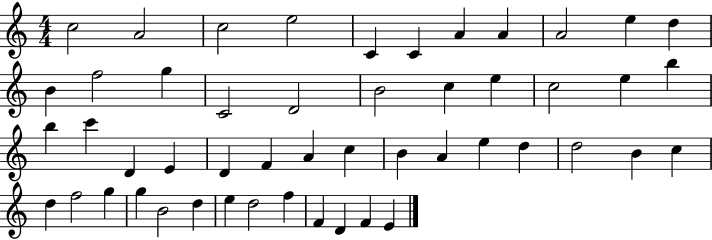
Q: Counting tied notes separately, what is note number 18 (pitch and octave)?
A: C5